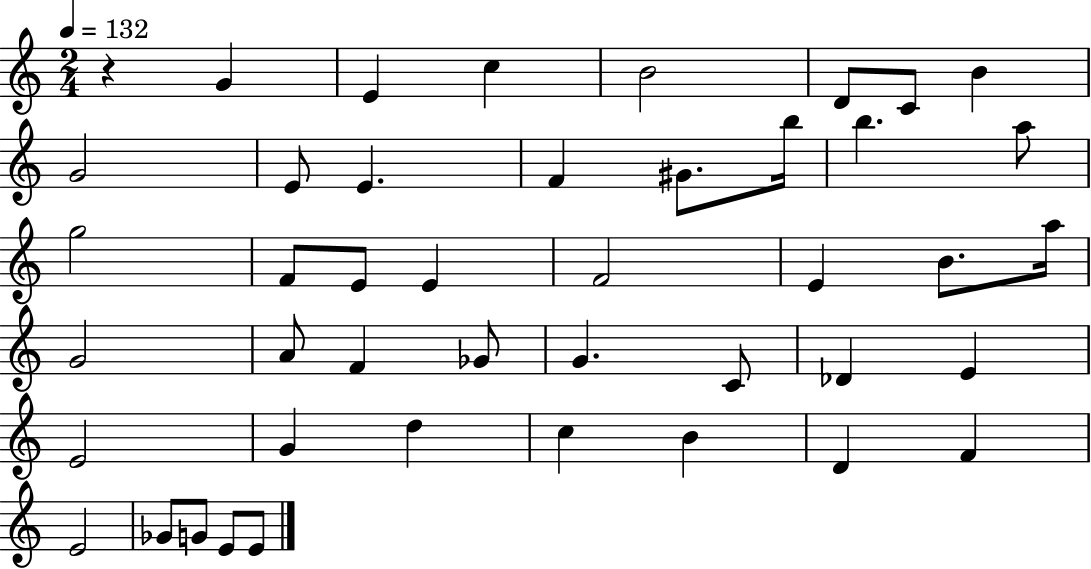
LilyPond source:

{
  \clef treble
  \numericTimeSignature
  \time 2/4
  \key c \major
  \tempo 4 = 132
  r4 g'4 | e'4 c''4 | b'2 | d'8 c'8 b'4 | \break g'2 | e'8 e'4. | f'4 gis'8. b''16 | b''4. a''8 | \break g''2 | f'8 e'8 e'4 | f'2 | e'4 b'8. a''16 | \break g'2 | a'8 f'4 ges'8 | g'4. c'8 | des'4 e'4 | \break e'2 | g'4 d''4 | c''4 b'4 | d'4 f'4 | \break e'2 | ges'8 g'8 e'8 e'8 | \bar "|."
}